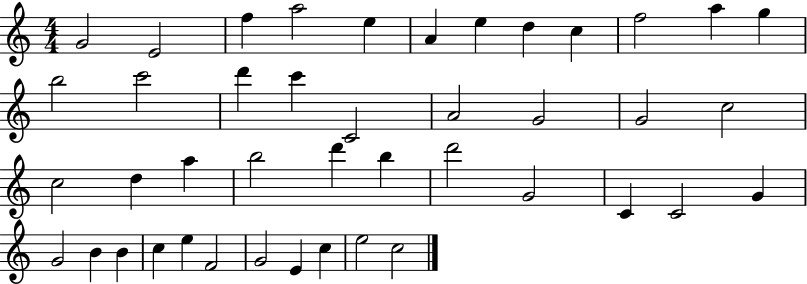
G4/h E4/h F5/q A5/h E5/q A4/q E5/q D5/q C5/q F5/h A5/q G5/q B5/h C6/h D6/q C6/q C4/h A4/h G4/h G4/h C5/h C5/h D5/q A5/q B5/h D6/q B5/q D6/h G4/h C4/q C4/h G4/q G4/h B4/q B4/q C5/q E5/q F4/h G4/h E4/q C5/q E5/h C5/h